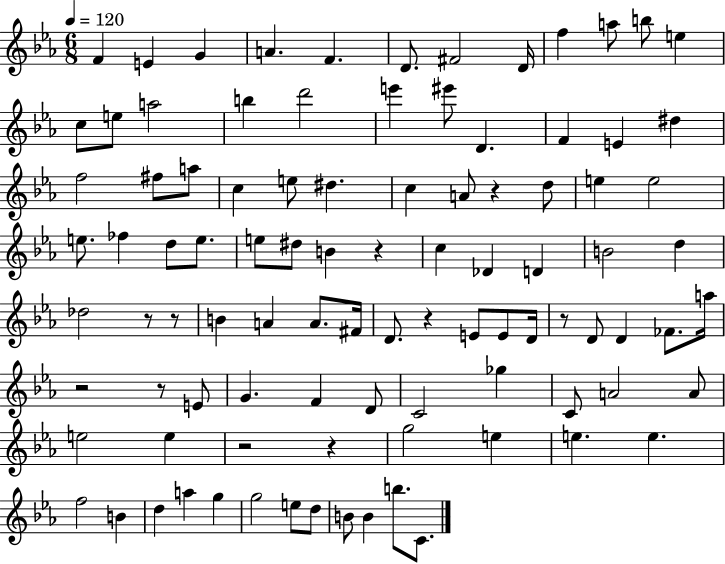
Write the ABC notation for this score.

X:1
T:
M:6/8
L:1/8
Q:1/4=120
K:Eb
F2 =E2 G2 | =A3 F3 | D3/2 ^F4 D/2 | f2 =a =b =e2 |
c =e =a4 | =b2 d'4 | =e'2 ^e' D3 | F2 =E2 ^d2 |
f4 ^f =a | c2 =e ^d3 | c2 =A z2 d | =e2 =e4 |
=e3/2 _f2 d =e3/2 | =e ^d =B2 z2 | c2 _D2 =D2 | =B4 d2 |
_d4 z z | =B2 =A2 =A3/2 ^F/2 | D3/2 z2 =E =E D/2 | z D D2 _F3/2 =a/2 |
z4 z =E | G3 F2 D | C4 _g2 | C =A4 =A |
=e4 =e2 | z4 z2 | g4 =e2 | =e3 =e3 |
f4 =B2 | d2 =a2 g2 | g4 =e d | =B =B2 =b3/2 C3/2 |]